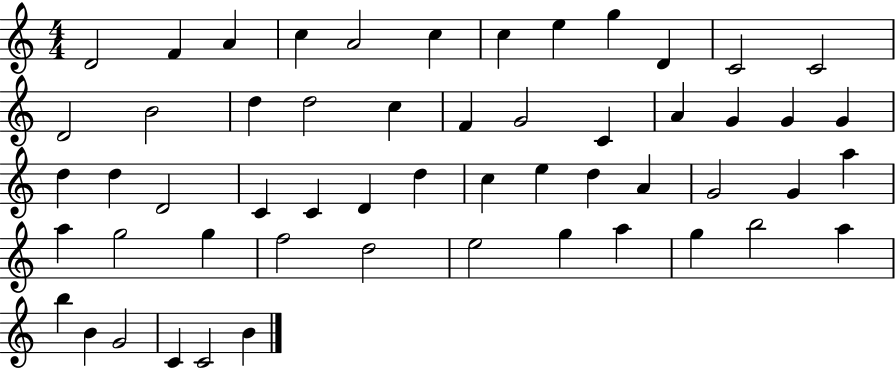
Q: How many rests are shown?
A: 0